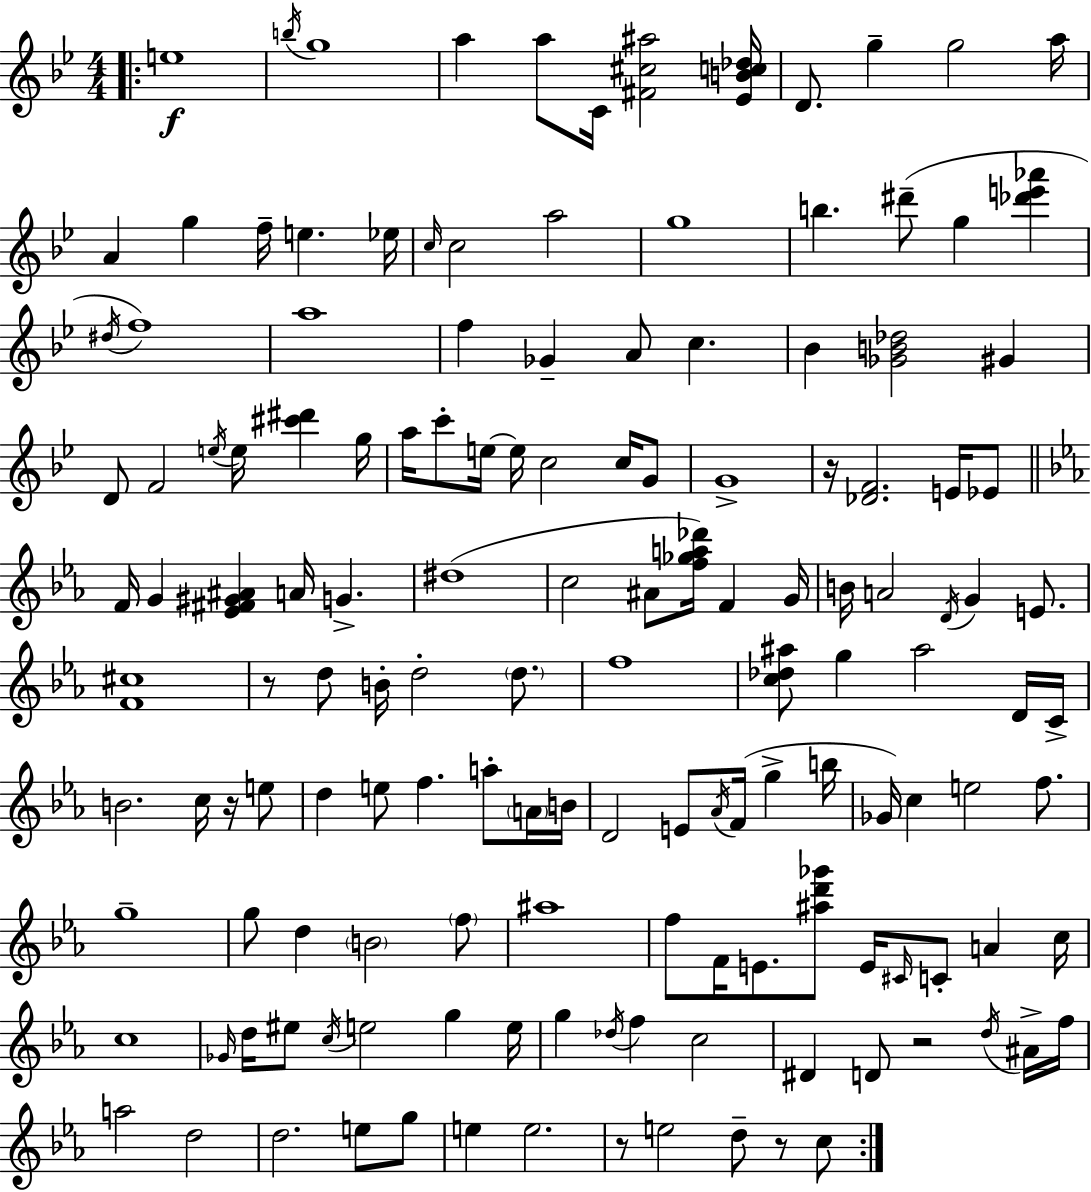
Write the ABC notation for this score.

X:1
T:
M:4/4
L:1/8
K:Gm
|: !f!=e8 | {/=b/2} g8 | a2 a C/2 [^F^c^a]4 [E=B=c_d]/2 | D3/2 !tenuto!g2 g4 a/2 |
A2 g2 !tenuto!f/2 =e3 _e/2 | {c/2} c4 a4 | g8 | =b3 (!tenuto!^d' g2 [_d'=e'_a']2 |
{/^d/2} f8) | a8 | f2 !tenuto!_G2 A c3 | B2 [_G=B_d]4 ^G2 |
D F4 {/=e/2} =e/2 [^c'^d']2 g/2 | a/2 .c' =e/2- =e/2 c4 c/2 G | !accent!G8 | z/2 [_DF]6 =E/2 _E ||
K:Cm
F/2 G2 [E^F^G^A]2 =A/2 !accent!=G3 | (^d8 | c4 ^A [f_g=a_d']/2) F2 =G/2 | =B/2 =A4 {/D/2} G2 =E3/2 |
[F^c]8 | z d .=B/2 .d4 d3/2 | f8 | [c_d^a] g2 ^a4 =D/2 !accent!C/2 |
=B6 c/2 z/2 =e | d2 =e f3 .=a =A/2 =B/2 | D4 =E {/A/2} (F/2 !accent!g2 =b/2 | _G/2) c2 =e4 f3/2 |
!tenuto!g8 | g d2 =B4 f | ^a8 | f F/2 =E3/2 [^ad'_g'] =E/2 {^C/2} .=C =A2 =c/2 |
c8 | {_G/2} d/2 ^e {/c/2} =e4 =g2 =e/2 | g2 {/_d/2} f2 c4 | ^D2 =D z4 {/=d/2} !accent!^A/2 f/2 |
=a4 d4 | d6 =e g | =e2 =e6 | z =e4 !tenuto!d z c :|